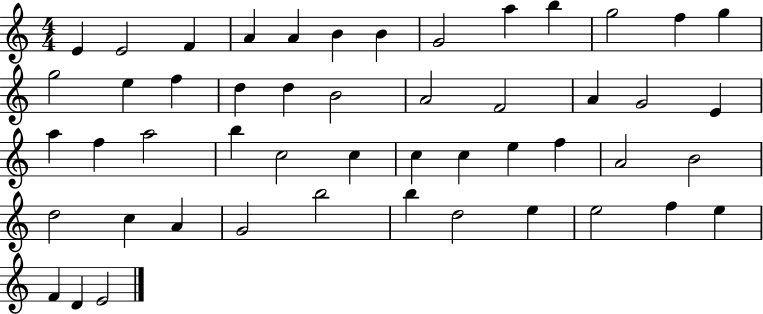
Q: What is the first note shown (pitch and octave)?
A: E4